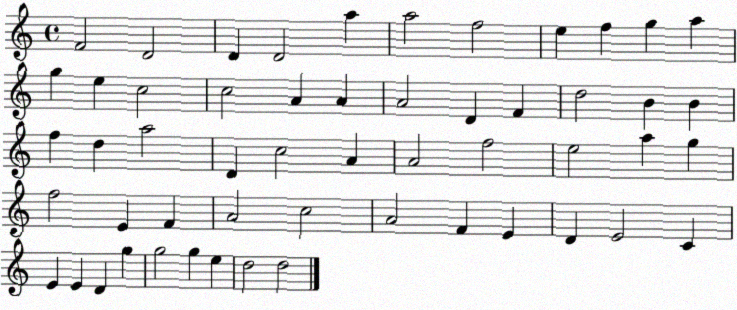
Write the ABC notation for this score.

X:1
T:
M:C
L:1/8
K:C
F4 D4 | D2 D4 a2 | a4 f4 | e2 f2 g2 a2 |
g2 e2 c4 | c4 A2 A2 | A4 D2 F2 | d4 B2 B2 |
f2 d2 a4 | D2 c4 A2 | A4 f4 | e4 a2 g2 |
f4 E2 F2 | A4 c4 | A4 F2 E2 | D2 E4 C2 |
E2 E2 D2 g2 | g4 g2 e2 | d4 d4 |]